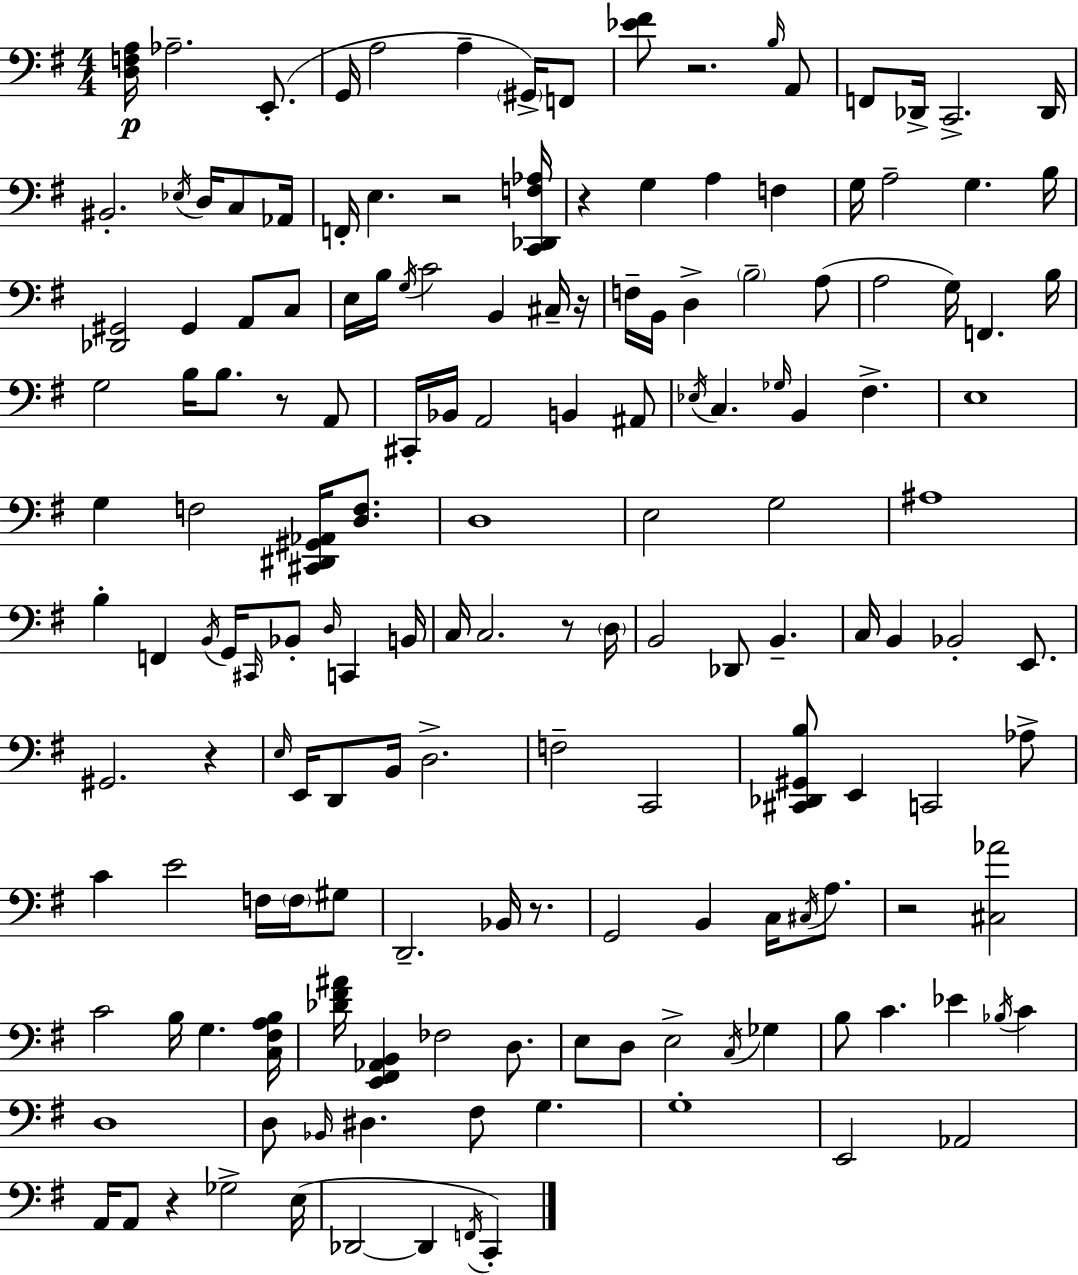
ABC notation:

X:1
T:
M:4/4
L:1/8
K:G clef=bass
!p![D,=F,A,]/2 !tenuto!_A,6 (.E,,3/2 | G,,/2 A,4 !tenuto!A,2 !accent!^G,,/2) =F,, | [_EF] z6 {B,/2} A,, | =F,, !accent!_D,,/2 !accent!C,,6 _D,,/2 |
.^B,,6 {/_E,/2} D,/2 C, _A,,/2 | .=F,,/2 E,3 z4 [C,,_D,,=F,_A,]/2 | z2 G,2 A,2 =F,2 | G,/2 !tenuto!A,4 G,3 B,/2 |
[_D,,^G,,]4 ^G,,2 A,, C, | E,/2 B,/2 {/G,/2} C4 B,,2 !tenuto!^C,/2 z/2 | !tenuto!=F,/2 B,,/2 !accent!D,2 !tenuto!B,4 (A, | A,4 G,/2) =F,,3 B,/2 |
G,4 B,/2 B,3/2 z A,, | .^C,,/2 _B,,/2 A,,4 =B,,2 ^A,, | {/_E,/2} C,3 {_G,/2} B,,2 !accent!F,3 | E,8 |
G,2 =F,4 [^C,,^D,,^G,,_A,,]/2 [=D,=F,]3/2 | D,8 | E,4 G,4 | ^A,8 |
.B,2 =F,,2 {/B,,/2} G,,/2 {^C,,/2} ._B,, {D,/2} =C,,2 =B,,/2 | C,/2 C,6 z D,/2 | B,,4 _D,, !tenuto!B,,3 | C,/2 B,,2 ._B,,4 E,,3/2 |
^G,,6 z2 | {E,/2} E,,/2 D,, B,,/2 !accent!D,6 | !tenuto!=F,4 C,,4 | [^C,,_D,,^G,,B,] E,,2 =C,,4 !accent!_A, |
C2 E4 =F,/2 =F,/2 ^G, | !tenuto!D,,6 _B,,/2 z3/2 | G,,4 B,,2 C,/2 {/^C,/2} A,3/2 | z4 [^C,_A]4 |
C4 B,/2 G,3 [C,F,A,B,]/2 | [_DF^A]/2 [E,,F,,_A,,B,,]2 _F,4 =D,3/2 | E, D, !accent!E,4 {/C,/2} _G,2 | B, C3 _E2 {/_B,/2} C2 |
D,8 | D, {_B,,/2} ^D,3 F, G,3 | .G,8 | E,,4 _A,,4 |
A,,/2 A,, z2 !accent!_G,4 (E,/2 | _D,,4- _D,,2 {/=F,,/2} .C,,2) |]